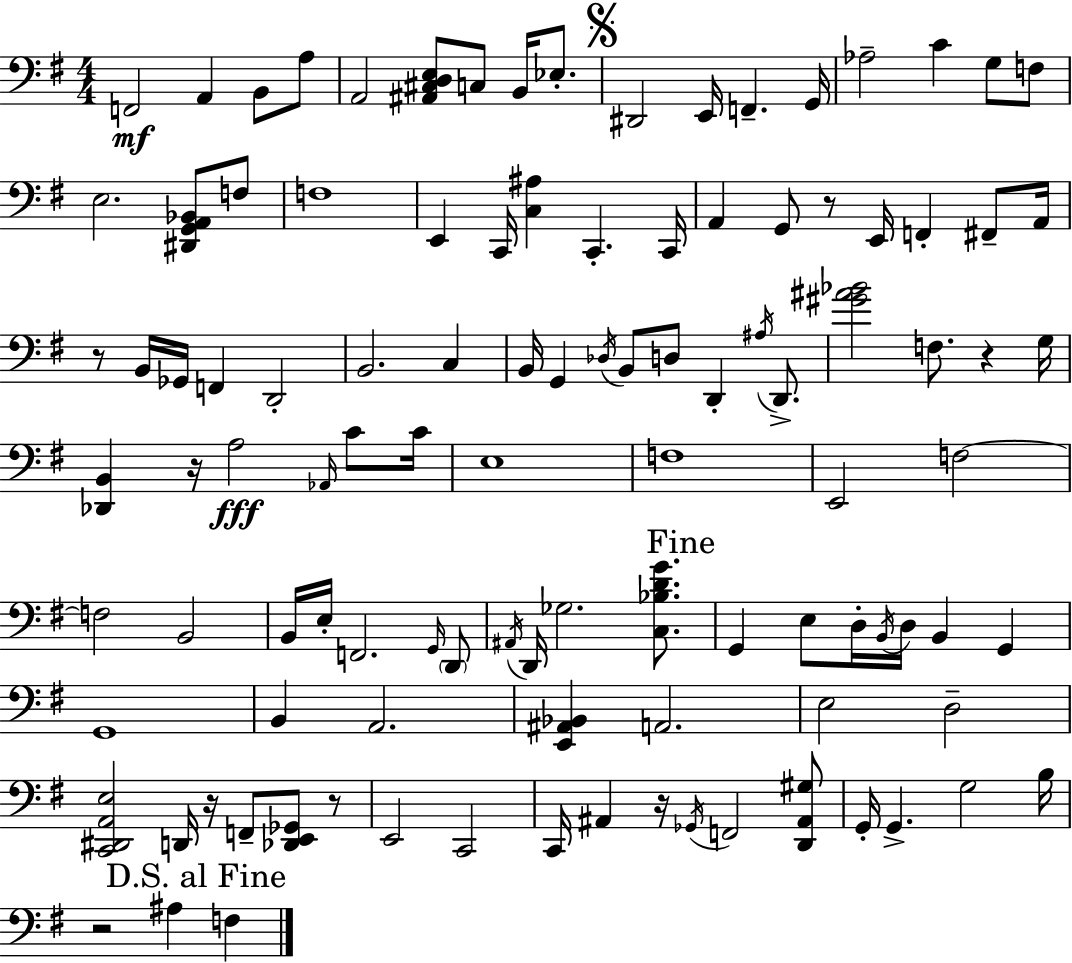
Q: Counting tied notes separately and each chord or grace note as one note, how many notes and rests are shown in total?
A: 108